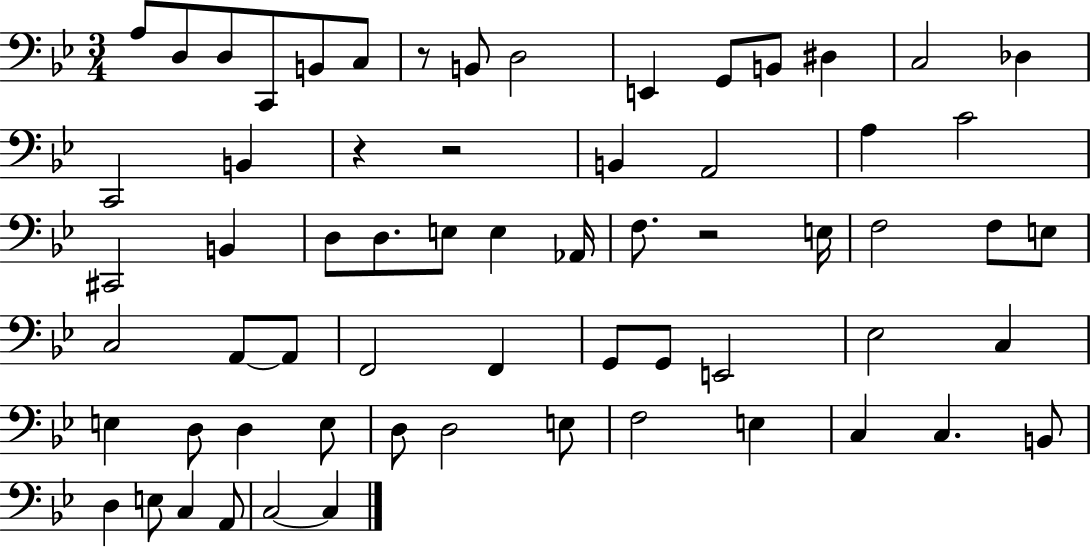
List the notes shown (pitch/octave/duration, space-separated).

A3/e D3/e D3/e C2/e B2/e C3/e R/e B2/e D3/h E2/q G2/e B2/e D#3/q C3/h Db3/q C2/h B2/q R/q R/h B2/q A2/h A3/q C4/h C#2/h B2/q D3/e D3/e. E3/e E3/q Ab2/s F3/e. R/h E3/s F3/h F3/e E3/e C3/h A2/e A2/e F2/h F2/q G2/e G2/e E2/h Eb3/h C3/q E3/q D3/e D3/q E3/e D3/e D3/h E3/e F3/h E3/q C3/q C3/q. B2/e D3/q E3/e C3/q A2/e C3/h C3/q